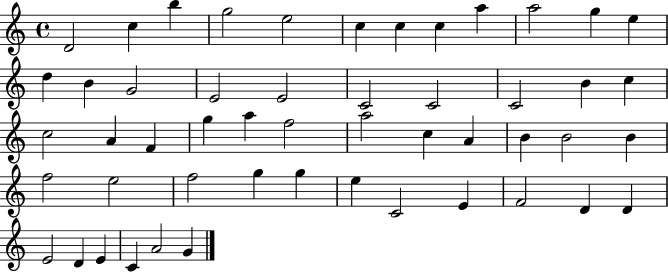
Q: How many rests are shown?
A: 0